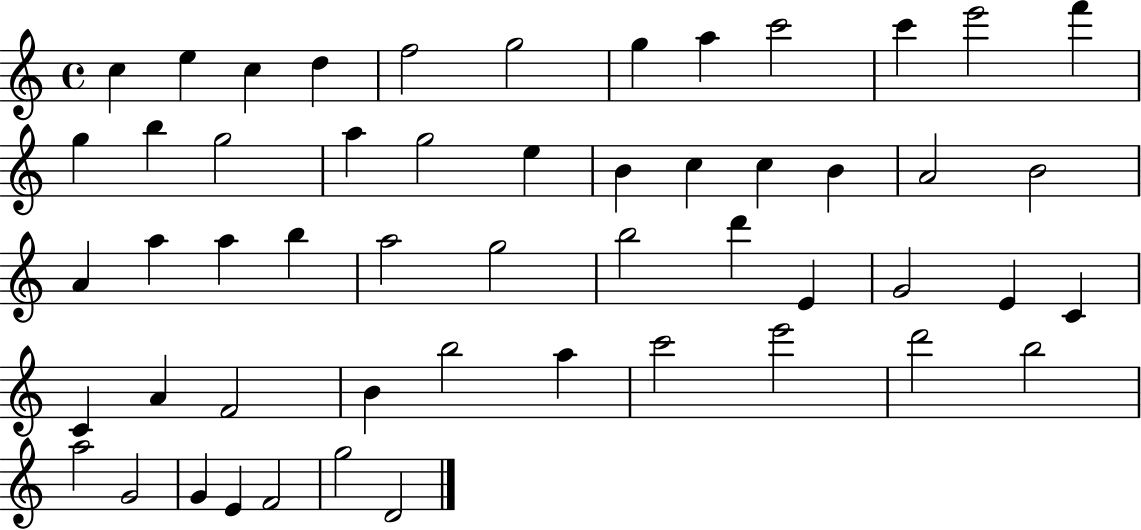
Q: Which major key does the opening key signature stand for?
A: C major